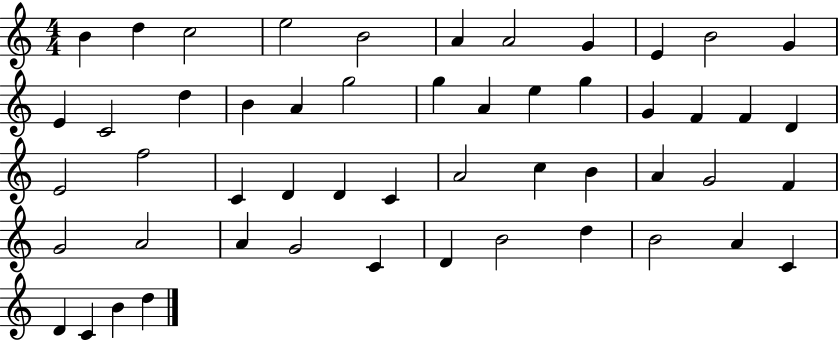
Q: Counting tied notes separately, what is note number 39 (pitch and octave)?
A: A4